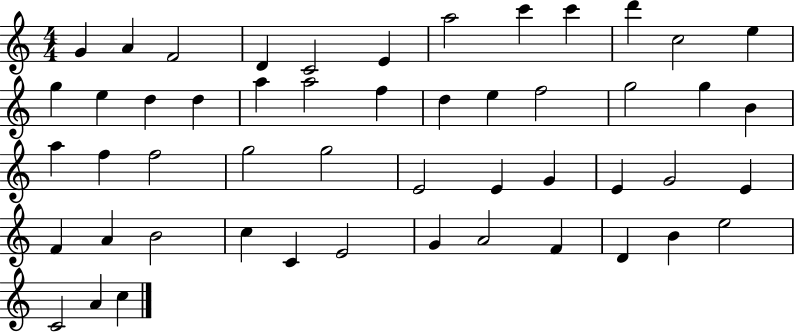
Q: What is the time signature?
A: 4/4